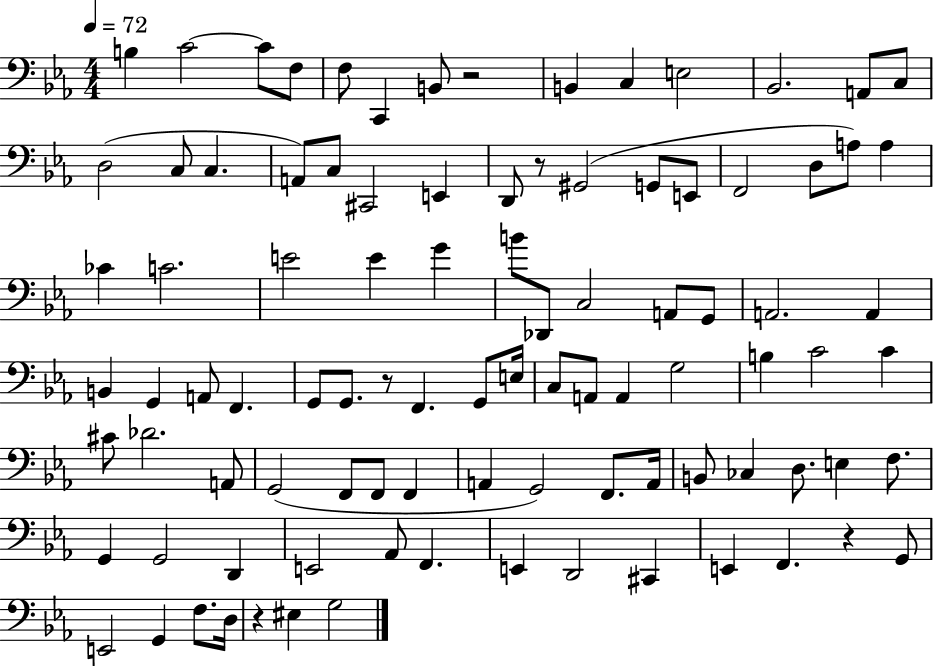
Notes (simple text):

B3/q C4/h C4/e F3/e F3/e C2/q B2/e R/h B2/q C3/q E3/h Bb2/h. A2/e C3/e D3/h C3/e C3/q. A2/e C3/e C#2/h E2/q D2/e R/e G#2/h G2/e E2/e F2/h D3/e A3/e A3/q Cb4/q C4/h. E4/h E4/q G4/q B4/e Db2/e C3/h A2/e G2/e A2/h. A2/q B2/q G2/q A2/e F2/q. G2/e G2/e. R/e F2/q. G2/e E3/s C3/e A2/e A2/q G3/h B3/q C4/h C4/q C#4/e Db4/h. A2/e G2/h F2/e F2/e F2/q A2/q G2/h F2/e. A2/s B2/e Cb3/q D3/e. E3/q F3/e. G2/q G2/h D2/q E2/h Ab2/e F2/q. E2/q D2/h C#2/q E2/q F2/q. R/q G2/e E2/h G2/q F3/e. D3/s R/q E#3/q G3/h